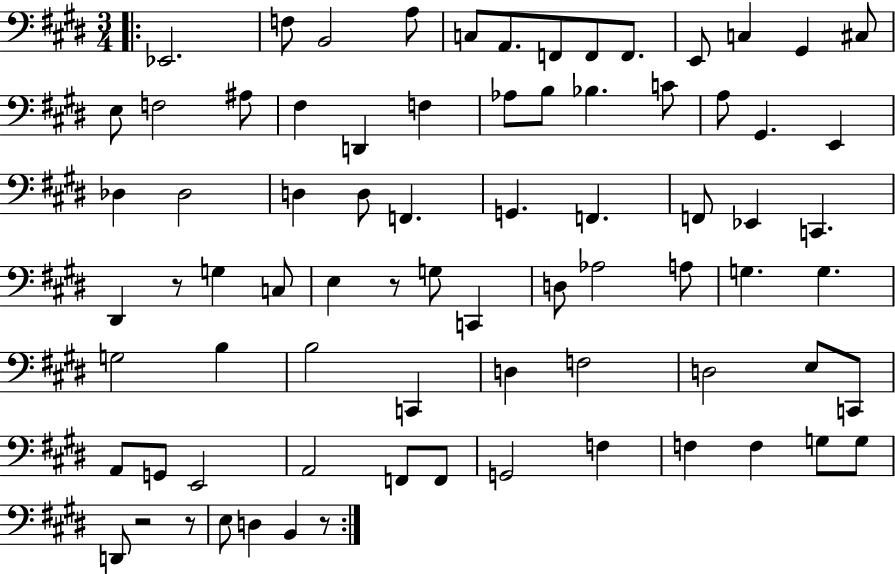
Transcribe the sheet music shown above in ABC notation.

X:1
T:
M:3/4
L:1/8
K:E clef=bass
|: _E,,6 | =F, B,,4 A, | =C, A,,3/2 =F,, =F,, =F,,3/2 | E,, =C,2 G,,2 ^C, |
E, =F,4 ^A, | F,2 =D,,2 =F,2 | _A, B, _B,3 =C | A, G,,3 E,,2 |
_D,2 _D,4 | =D,2 =D, =F,,3 | =G,,3 =F,,3 | =F,, _E,,2 =C,,3 |
D,,2 z =G,2 =C, | E,2 z =G, =C,,2 | =D, _A,4 =A, | =G,3 =G,3 |
=G,4 B,2 | B,4 =C,,2 | =D,2 =F,4 | =D,4 E, =C,, |
A,, =G,, E,,4 | A,,4 =F,, =F,, | =G,,4 =F,2 | =F,2 =F,2 =G, =G, |
=D,, z4 z | E, =D,2 B,,2 z :|